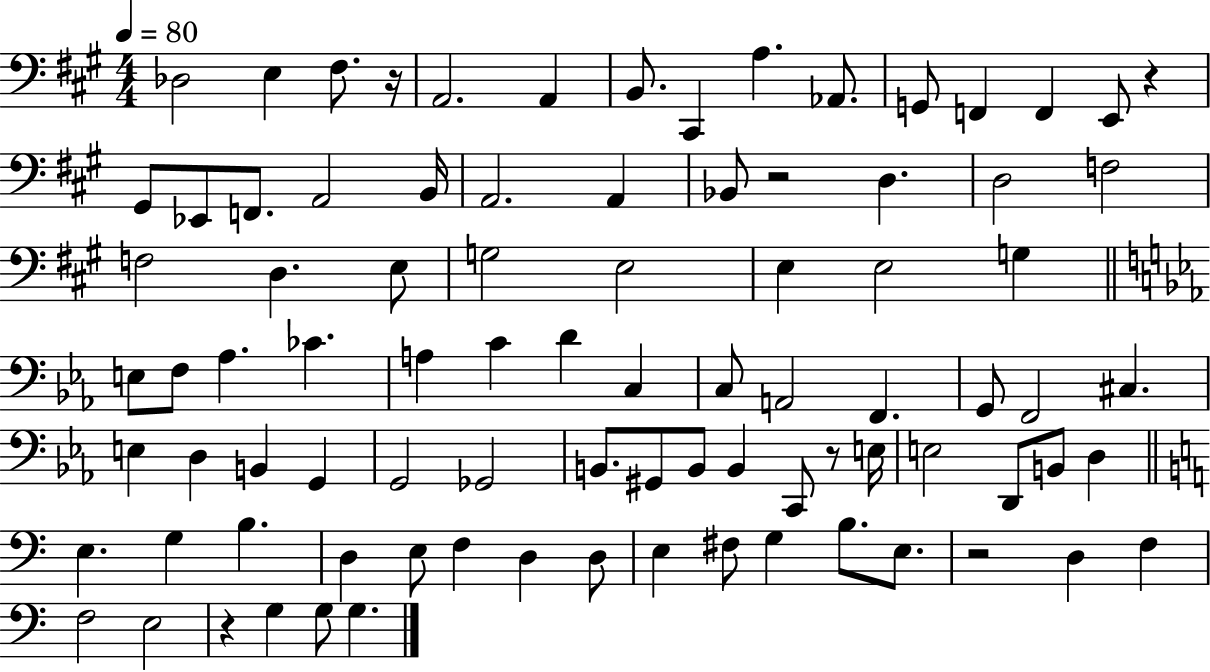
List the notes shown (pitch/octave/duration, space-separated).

Db3/h E3/q F#3/e. R/s A2/h. A2/q B2/e. C#2/q A3/q. Ab2/e. G2/e F2/q F2/q E2/e R/q G#2/e Eb2/e F2/e. A2/h B2/s A2/h. A2/q Bb2/e R/h D3/q. D3/h F3/h F3/h D3/q. E3/e G3/h E3/h E3/q E3/h G3/q E3/e F3/e Ab3/q. Cb4/q. A3/q C4/q D4/q C3/q C3/e A2/h F2/q. G2/e F2/h C#3/q. E3/q D3/q B2/q G2/q G2/h Gb2/h B2/e. G#2/e B2/e B2/q C2/e R/e E3/s E3/h D2/e B2/e D3/q E3/q. G3/q B3/q. D3/q E3/e F3/q D3/q D3/e E3/q F#3/e G3/q B3/e. E3/e. R/h D3/q F3/q F3/h E3/h R/q G3/q G3/e G3/q.